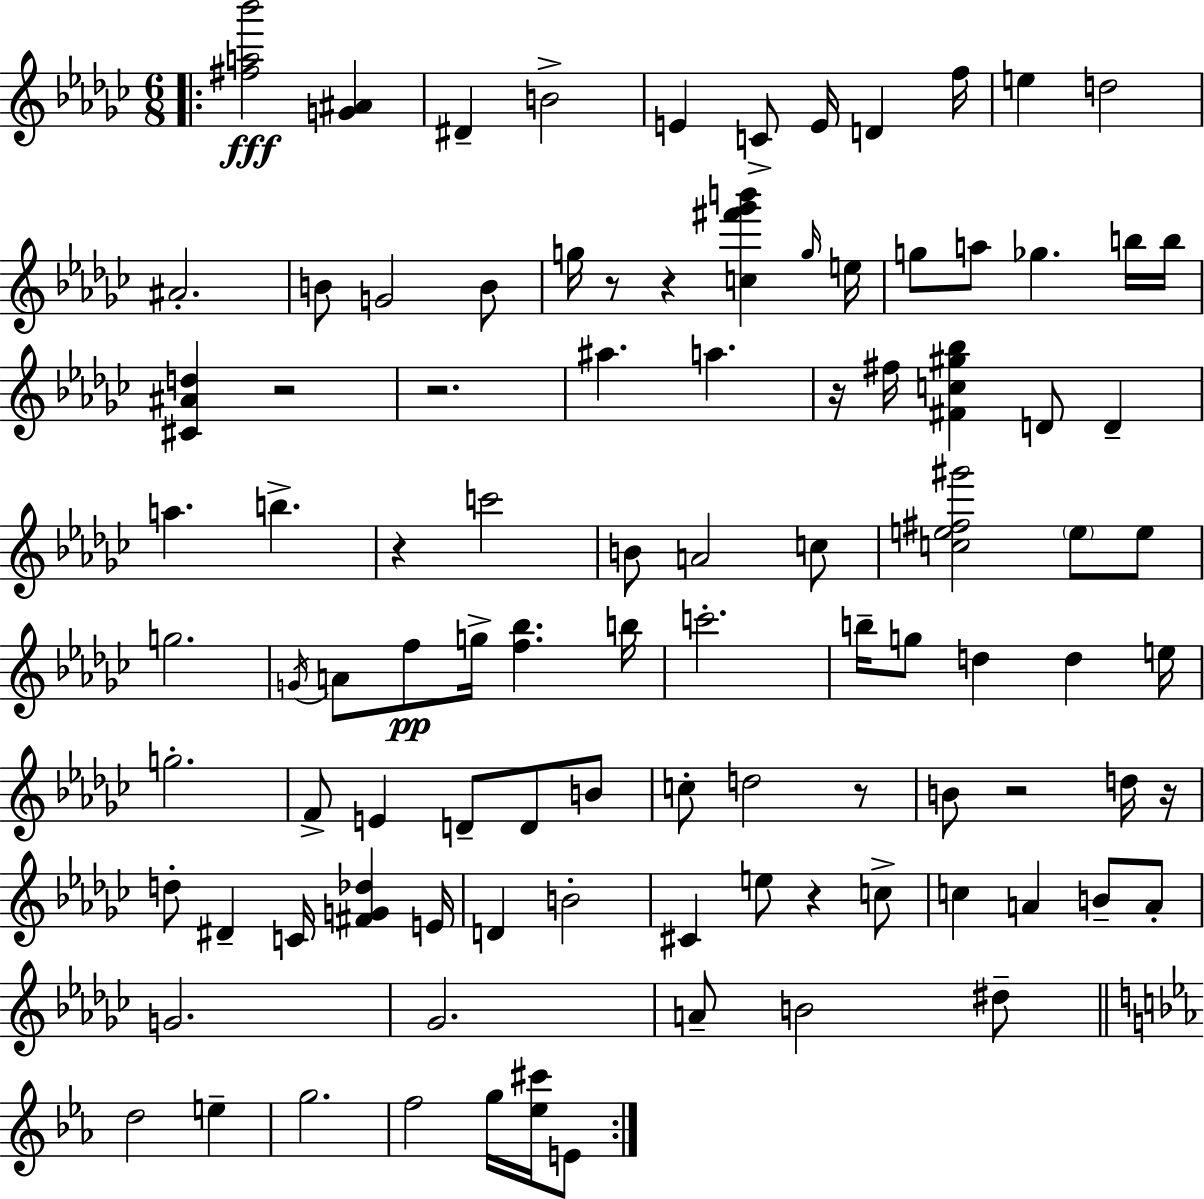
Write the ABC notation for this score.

X:1
T:
M:6/8
L:1/8
K:Ebm
|: !fff![^f=ab']4 [=G^A]2 | !tenuto!^D2 !accent!=B4 | =E2 !accent!=C =E/2 =D2 f/2 | =e2 =d4 |
.^A6 | =B =G4 =B | =g/2 z z2 [=c^f'_g'=b']2 {=g/2} =e/2 | =g =a _g3 =b/2 =b/2 |
[^C^A=d]2 z4 | z6 | ^a3 =a3 | z/2 ^f/2 [^F=c^gb]2 =D !tenuto!=D2 |
=a3 !accent!=b3 | z2 =c'4 | =B =A4 =c | [=c=e^f^g']4 =e =e |
=g6 | {/=G/2} =A !pp!f !accent!=g/2 [fb]3 =b/2 | .=c'6 | !tenuto!=b/2 =g =d2 =d2 =e/2 |
.=g6 | !accent!F =E2 !tenuto!=D =D =B | .=c =d4 z | =B z4 =d/2 z/2 |
.=d !tenuto!^D2 =C/2 [^F=G_d]2 =E/2 | =D2 .=B4 | ^C2 =e z2 !accent!=c | =c2 =A2 !tenuto!=B .=A |
=G6 | G6 | !tenuto!=A =B4 !tenuto!^d ||
K:Eb
d4 !tenuto!=e2 | g6 | f4 g/2 [e^c']/2 =E :|